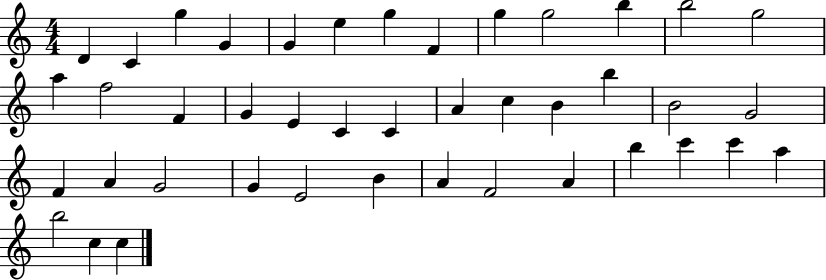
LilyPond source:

{
  \clef treble
  \numericTimeSignature
  \time 4/4
  \key c \major
  d'4 c'4 g''4 g'4 | g'4 e''4 g''4 f'4 | g''4 g''2 b''4 | b''2 g''2 | \break a''4 f''2 f'4 | g'4 e'4 c'4 c'4 | a'4 c''4 b'4 b''4 | b'2 g'2 | \break f'4 a'4 g'2 | g'4 e'2 b'4 | a'4 f'2 a'4 | b''4 c'''4 c'''4 a''4 | \break b''2 c''4 c''4 | \bar "|."
}